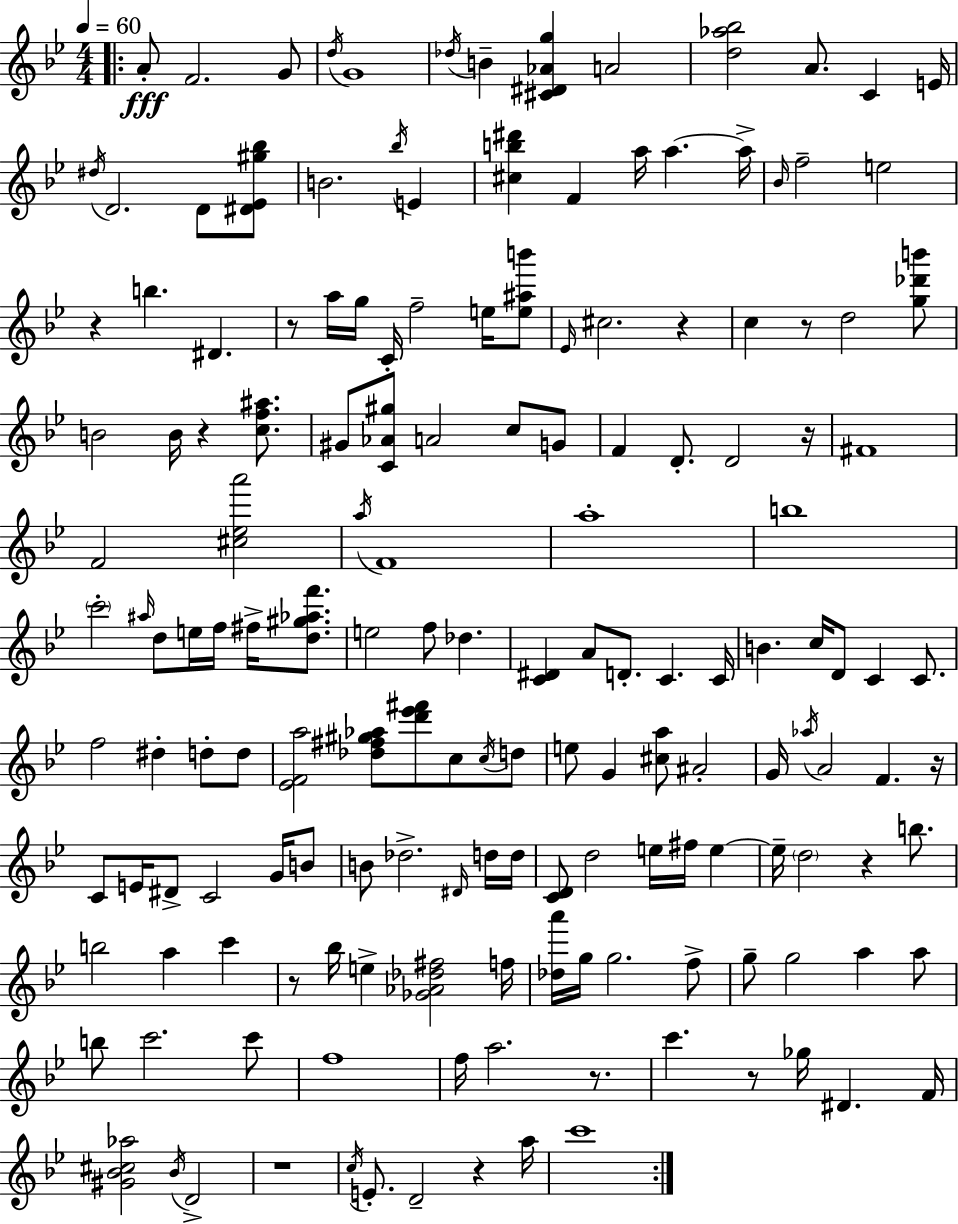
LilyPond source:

{
  \clef treble
  \numericTimeSignature
  \time 4/4
  \key bes \major
  \tempo 4 = 60
  \repeat volta 2 { \bar ".|:" a'8-.\fff f'2. g'8 | \acciaccatura { d''16 } g'1 | \acciaccatura { des''16 } b'4-- <cis' dis' aes' g''>4 a'2 | <d'' aes'' bes''>2 a'8. c'4 e'16 | \break \acciaccatura { dis''16 } d'2. d'8 <dis' ees' gis'' bes''>8 | b'2. \acciaccatura { bes''16 } e'4 | <cis'' b'' dis'''>4 f'4 a''16 a''4.~ a''16-> | \grace { bes'16 } f''2-- e''2 | \break r4 b''4. dis'4. | r8 a''16 g''16 c'16-. f''2-- e''16 <e'' ais'' b'''>8 | \grace { ees'16 } cis''2. r4 | c''4 r8 d''2 <g'' des''' b'''>8 | \break b'2 b'16 r4 <c'' f'' ais''>8. | gis'8 <c' aes' gis''>8 a'2 c''8 g'8 | f'4 d'8.-. d'2 r16 | fis'1 | \break f'2 <cis'' ees'' a'''>2 | \acciaccatura { a''16 } f'1 | a''1-. | b''1 | \break \parenthesize c'''2-. \grace { ais''16 } d''8 e''16 f''16 fis''16-> <d'' gis'' aes'' f'''>8. | e''2 f''8 des''4. | <c' dis'>4 a'8 d'8.-. c'4. c'16 | b'4. c''16 d'8 c'4 c'8. | \break f''2 dis''4-. d''8-. d''8 | <ees' f' a''>2 <des'' fis'' gis'' aes''>8 <d''' ees''' fis'''>8 c''8 \acciaccatura { c''16 } d''8 | e''8 g'4 <cis'' a''>8 ais'2-. | g'16 \acciaccatura { aes''16 } a'2 f'4. r16 | \break c'8 e'16 dis'8-> c'2 g'16 b'8 | b'8 des''2.-> \grace { dis'16 } d''16 d''16 | <c' d'>8 d''2 e''16 fis''16 e''4~ | e''16-- \parenthesize d''2 r4 b''8. | \break b''2 a''4 c'''4 | r8 bes''16 e''4-> <ges' aes' des'' fis''>2 f''16 | <des'' a'''>16 g''16 g''2. f''8-> | g''8-- g''2 a''4 a''8 | \break b''8 c'''2. c'''8 | f''1 | f''16 a''2. r8. | c'''4. r8 ges''16 dis'4. f'16 | \break <gis' bes' cis'' aes''>2 \acciaccatura { bes'16 } d'2-> | r1 | \acciaccatura { c''16 } e'8.-. d'2-- r4 a''16 | c'''1 | \break }
}